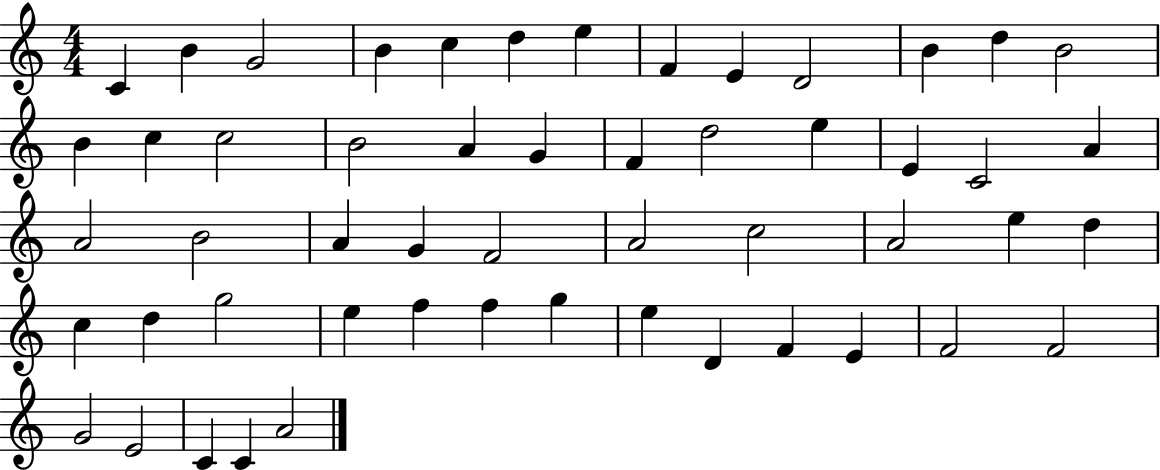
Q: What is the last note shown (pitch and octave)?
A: A4